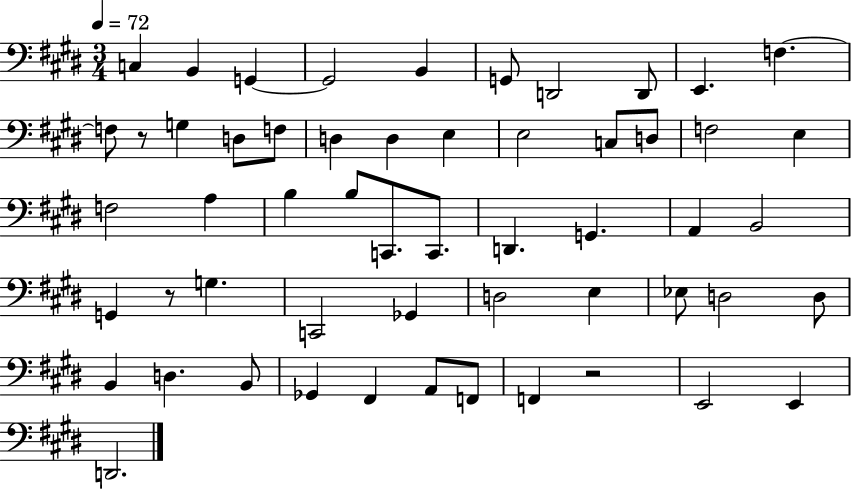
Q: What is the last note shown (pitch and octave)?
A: D2